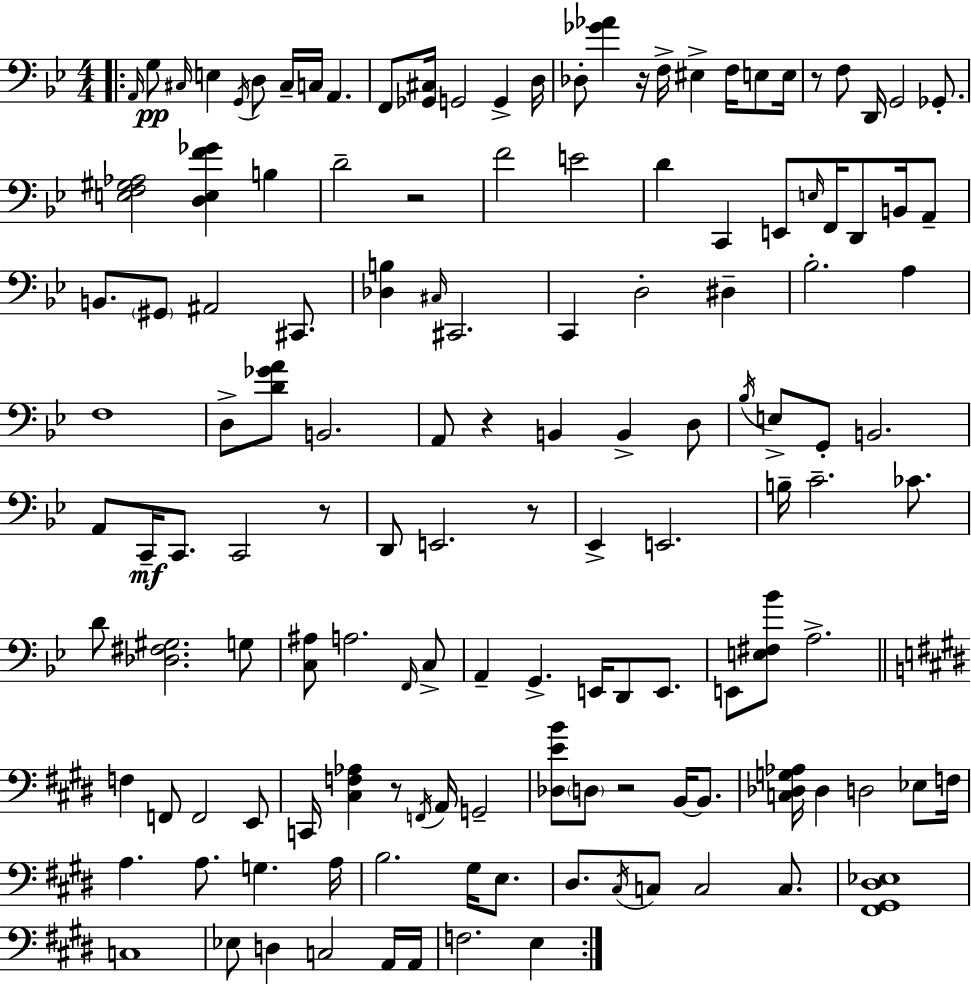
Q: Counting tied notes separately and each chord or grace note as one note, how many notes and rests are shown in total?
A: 136